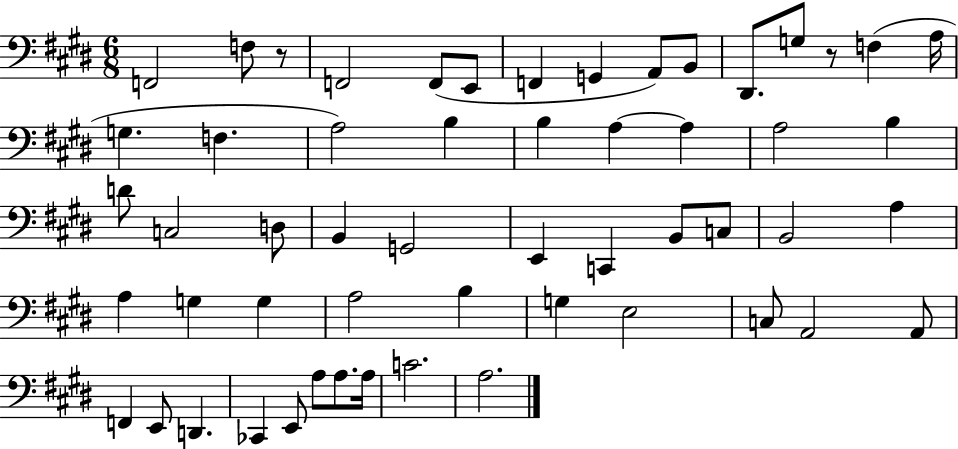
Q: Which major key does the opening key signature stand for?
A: E major